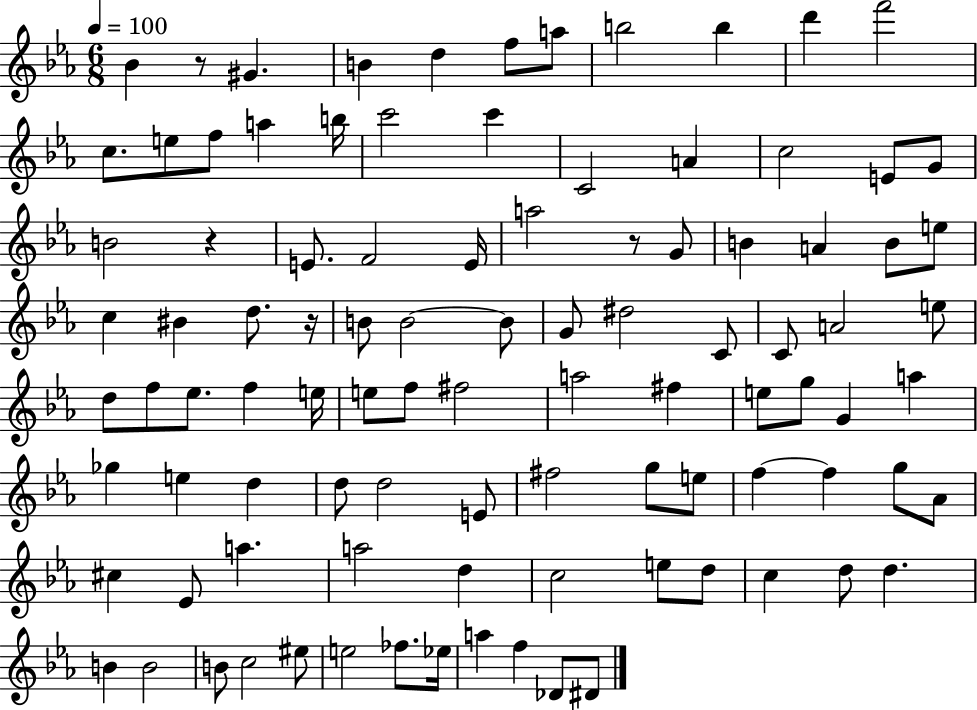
{
  \clef treble
  \numericTimeSignature
  \time 6/8
  \key ees \major
  \tempo 4 = 100
  bes'4 r8 gis'4. | b'4 d''4 f''8 a''8 | b''2 b''4 | d'''4 f'''2 | \break c''8. e''8 f''8 a''4 b''16 | c'''2 c'''4 | c'2 a'4 | c''2 e'8 g'8 | \break b'2 r4 | e'8. f'2 e'16 | a''2 r8 g'8 | b'4 a'4 b'8 e''8 | \break c''4 bis'4 d''8. r16 | b'8 b'2~ b'8 | g'8 dis''2 c'8 | c'8 a'2 e''8 | \break d''8 f''8 ees''8. f''4 e''16 | e''8 f''8 fis''2 | a''2 fis''4 | e''8 g''8 g'4 a''4 | \break ges''4 e''4 d''4 | d''8 d''2 e'8 | fis''2 g''8 e''8 | f''4~ f''4 g''8 aes'8 | \break cis''4 ees'8 a''4. | a''2 d''4 | c''2 e''8 d''8 | c''4 d''8 d''4. | \break b'4 b'2 | b'8 c''2 eis''8 | e''2 fes''8. ees''16 | a''4 f''4 des'8 dis'8 | \break \bar "|."
}